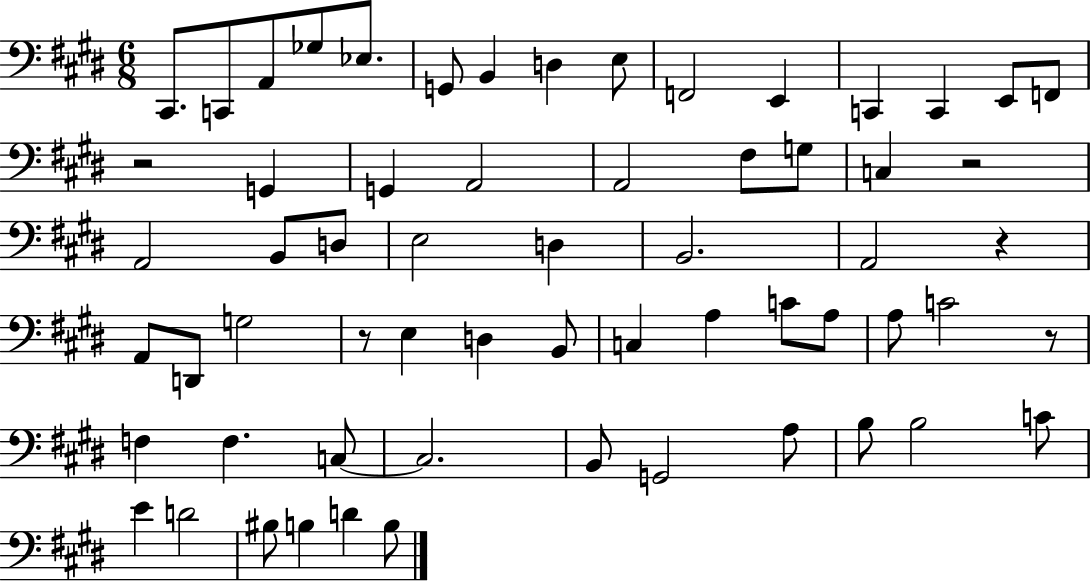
{
  \clef bass
  \numericTimeSignature
  \time 6/8
  \key e \major
  cis,8. c,8 a,8 ges8 ees8. | g,8 b,4 d4 e8 | f,2 e,4 | c,4 c,4 e,8 f,8 | \break r2 g,4 | g,4 a,2 | a,2 fis8 g8 | c4 r2 | \break a,2 b,8 d8 | e2 d4 | b,2. | a,2 r4 | \break a,8 d,8 g2 | r8 e4 d4 b,8 | c4 a4 c'8 a8 | a8 c'2 r8 | \break f4 f4. c8~ | c2. | b,8 g,2 a8 | b8 b2 c'8 | \break e'4 d'2 | bis8 b4 d'4 b8 | \bar "|."
}